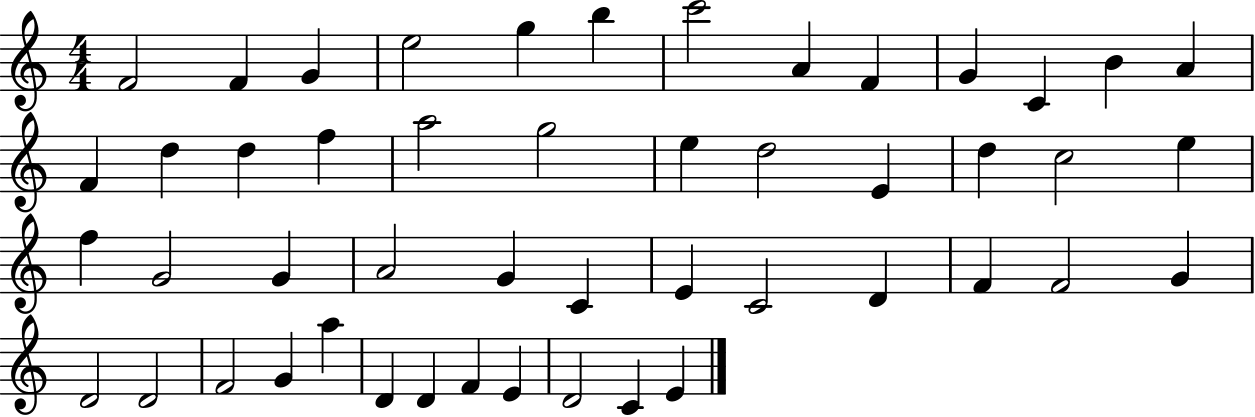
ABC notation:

X:1
T:
M:4/4
L:1/8
K:C
F4 F2 G2 | e4 g2 b2 | c'4 A2 F2 | G2 C2 B2 A2 |
F2 d2 d2 f2 | a4 g4 | e2 d4 E2 | d2 c4 e2 |
f2 G4 G2 | A4 G2 C2 | E2 C4 D2 | F2 F4 G2 |
D4 D4 | F4 G2 a2 | D2 D2 F2 E2 | D4 C2 E2 |]